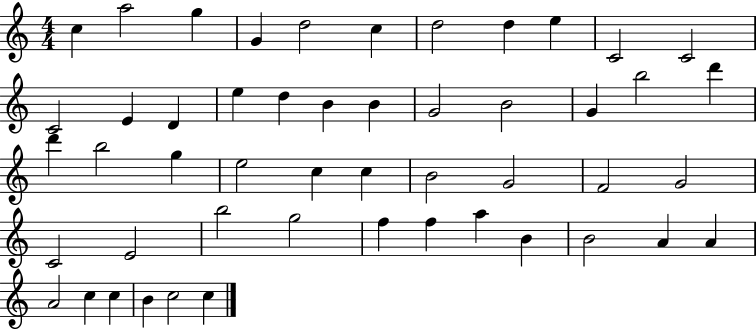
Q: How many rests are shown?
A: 0